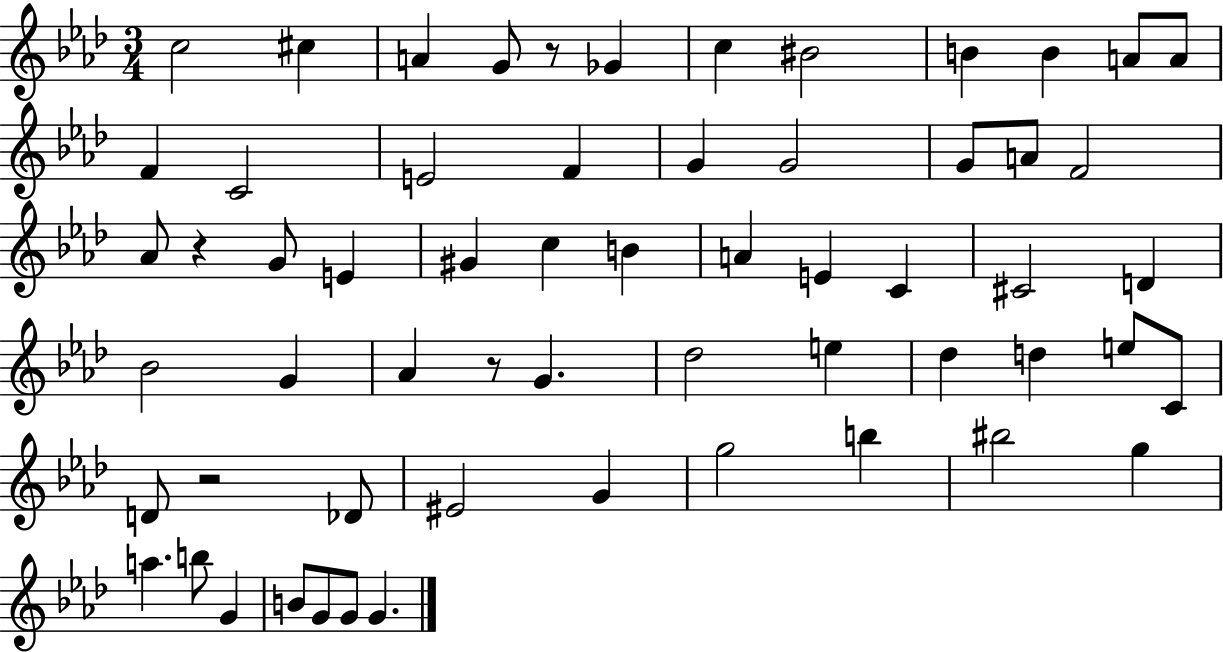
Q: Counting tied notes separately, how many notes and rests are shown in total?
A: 60